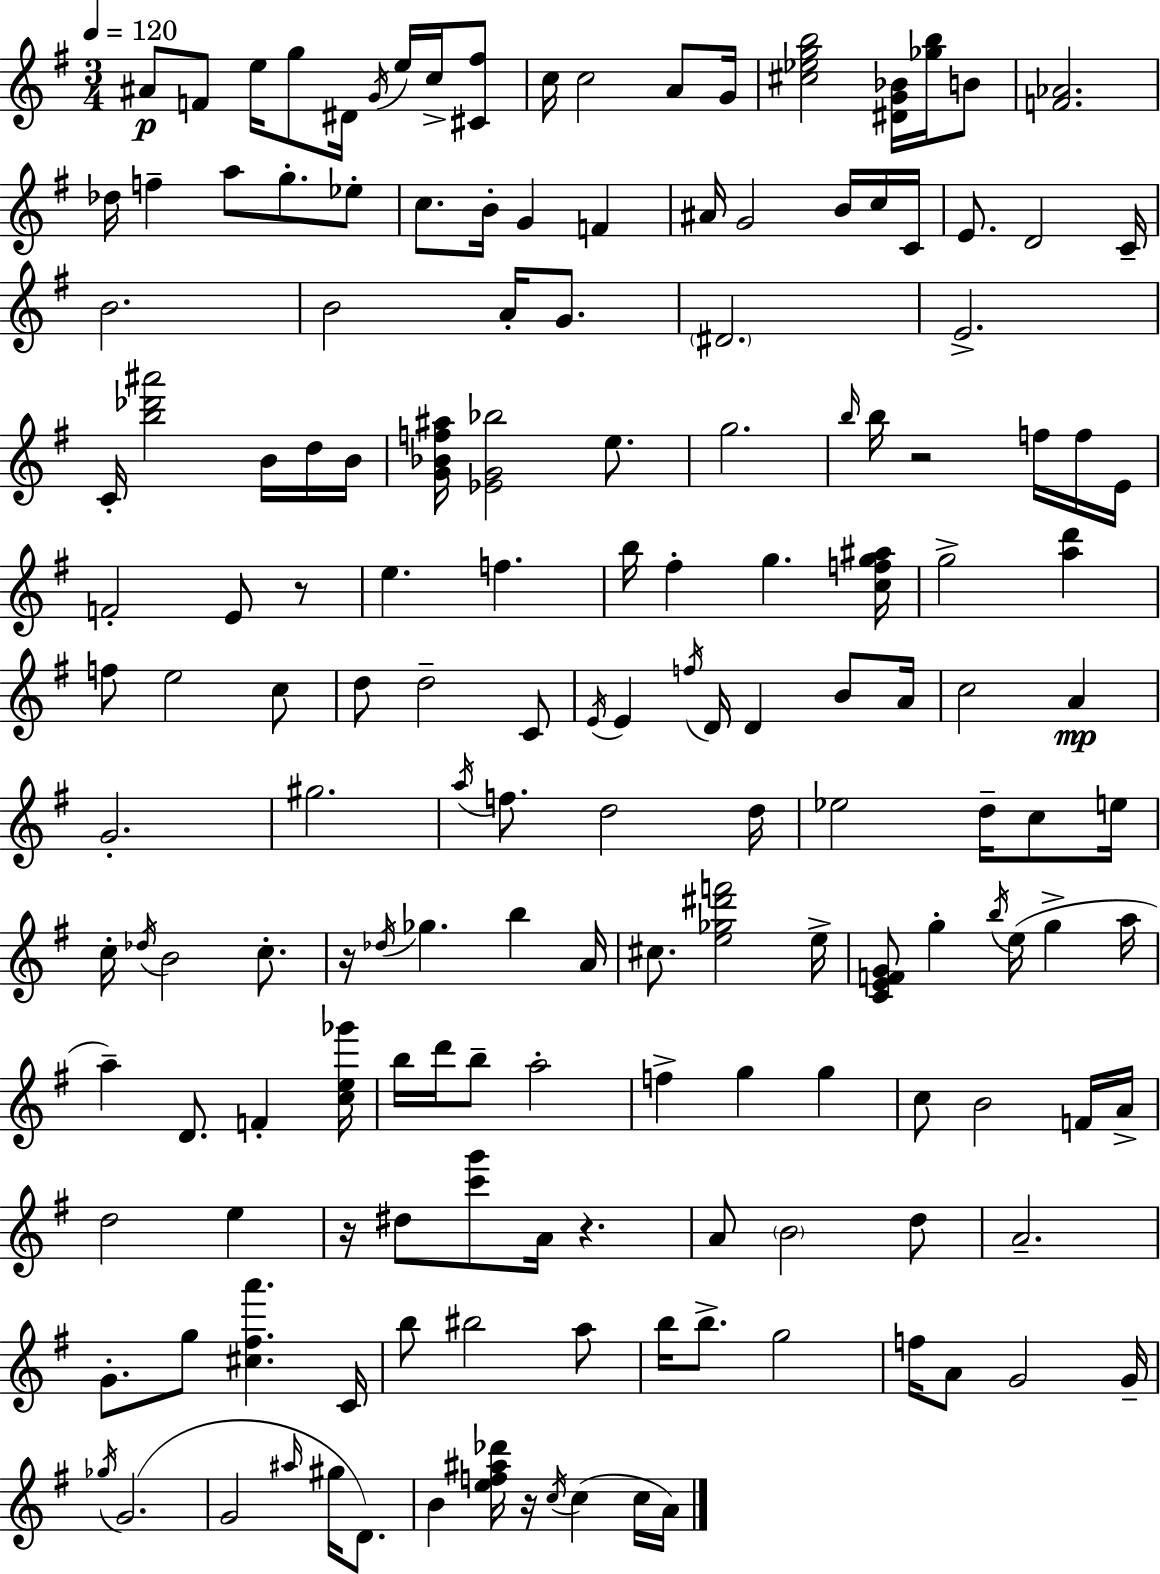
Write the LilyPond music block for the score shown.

{
  \clef treble
  \numericTimeSignature
  \time 3/4
  \key g \major
  \tempo 4 = 120
  ais'8\p f'8 e''16 g''8 dis'16 \acciaccatura { g'16 } e''16 c''16-> <cis' fis''>8 | c''16 c''2 a'8 g'16 | <cis'' ees'' g'' b''>2 <dis' g' bes'>16 <ges'' b''>16 b'8 | <f' aes'>2. | \break des''16 f''4-- a''8 g''8.-. ees''8-. | c''8. b'16-. g'4 f'4 | ais'16 g'2 b'16 c''16 c'16 | e'8. d'2 c'16-- | \break b'2. | b'2 a'16-. g'8. | \parenthesize dis'2. | e'2.-> | \break c'16-. <b'' des''' ais'''>2 b'16 d''16 b'16 | <g' bes' f'' ais''>16 <ees' g' bes''>2 e''8. | g''2. | \grace { b''16 } b''16 r2 f''16 f''16 e'16 | \break f'2-. e'8 r8 | e''4. f''4. | b''16 fis''4-. g''4. <c'' f'' g'' ais''>16 | g''2-> <a'' d'''>4 | \break f''8 e''2 c''8 | d''8 d''2-- c'8 | \acciaccatura { e'16 } e'4 \acciaccatura { f''16 } d'16 d'4 b'8 a'16 | c''2 a'4\mp | \break g'2.-. | gis''2. | \acciaccatura { a''16 } f''8. d''2 d''16 | ees''2 d''16-- c''8 e''16 | \break c''16-. \acciaccatura { des''16 } b'2 c''8.-. | r16 \acciaccatura { des''16 } ges''4. b''4 a'16 | cis''8. <e'' ges'' dis''' f'''>2 e''16-> | <c' e' f' g'>8 g''4-. \acciaccatura { b''16 }( e''16 g''4-> a''16 | \break a''4--) d'8. f'4-. <c'' e'' ges'''>16 | b''16 d'''16 b''8-- a''2-. | f''4-> g''4 g''4 | c''8 b'2 f'16 a'16-> | \break d''2 e''4 | r16 dis''8 <c''' g'''>8 a'16 r4. | a'8 \parenthesize b'2 d''8 | a'2.-- | \break g'8.-. g''8 <cis'' fis'' a'''>4. c'16 | b''8 bis''2 a''8 | b''16 b''8.-> g''2 | f''16 a'8 g'2 g'16-- | \break \acciaccatura { ges''16 } g'2.( | g'2 \grace { ais''16 } gis''16 d'8.) | b'4 <e'' f'' ais'' des'''>16 r16 \acciaccatura { c''16 }( c''4 c''16 a'16) | \bar "|."
}